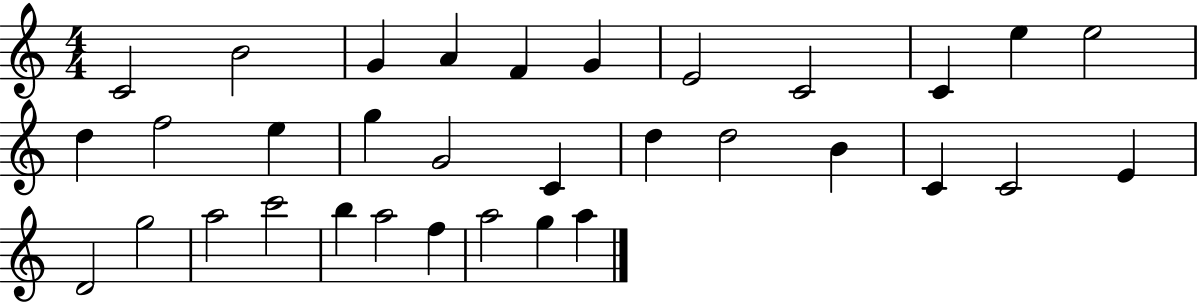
X:1
T:
M:4/4
L:1/8
K:C
C4 B4 | G2 A2 F2 G2 | E4 C4 | C2 e2 e4 |
d2 f4 e2 | g2 G4 C2 | d2 d4 B2 | C2 C4 E2 |
D4 g4 | a4 c'4 | b2 a4 f2 | a4 g2 a2 |]